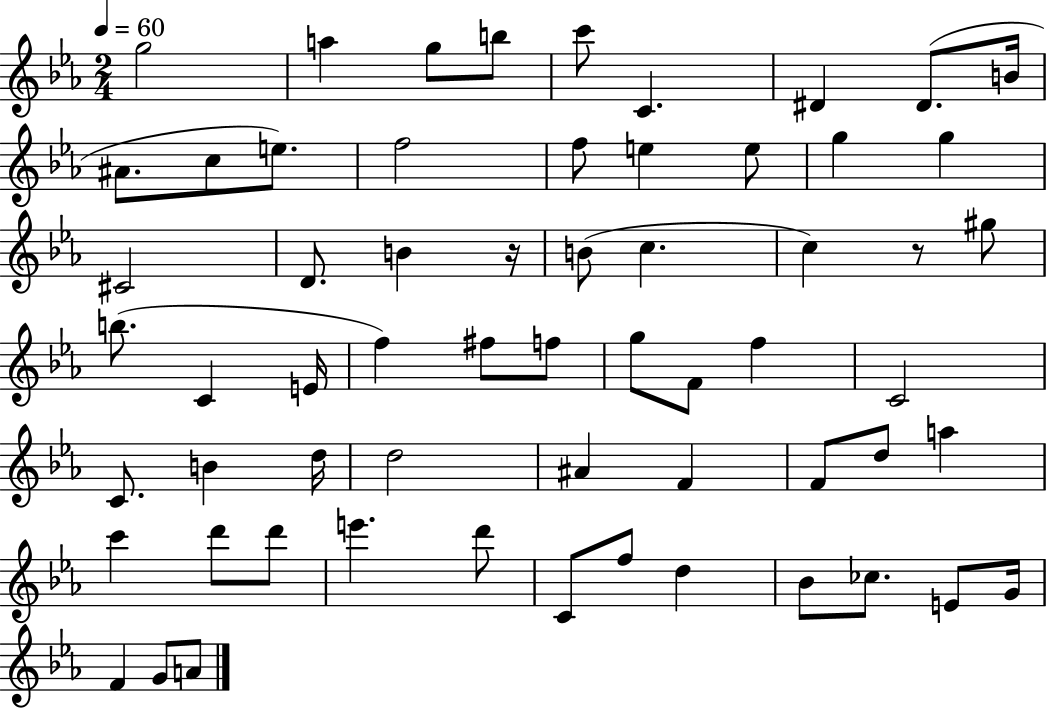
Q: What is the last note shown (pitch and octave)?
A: A4